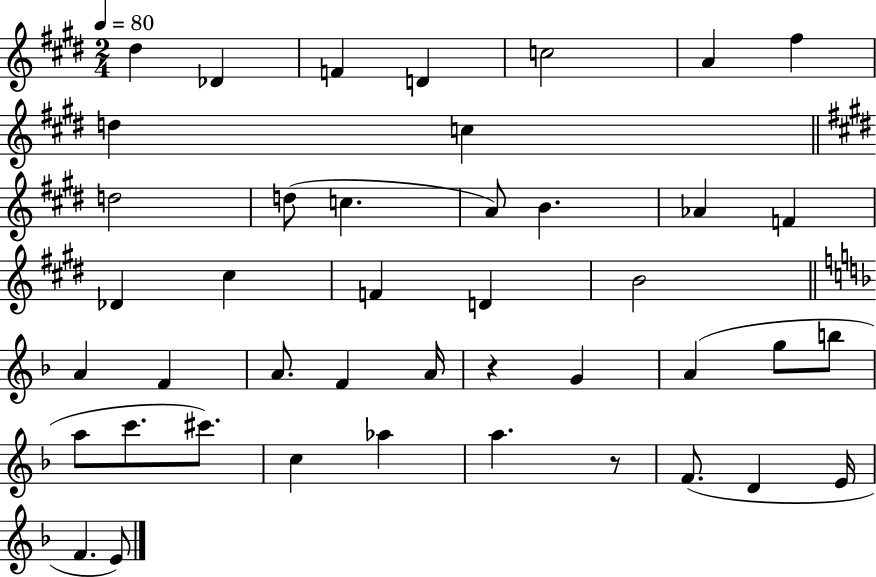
{
  \clef treble
  \numericTimeSignature
  \time 2/4
  \key e \major
  \tempo 4 = 80
  dis''4 des'4 | f'4 d'4 | c''2 | a'4 fis''4 | \break d''4 c''4 | \bar "||" \break \key e \major d''2 | d''8( c''4. | a'8) b'4. | aes'4 f'4 | \break des'4 cis''4 | f'4 d'4 | b'2 | \bar "||" \break \key f \major a'4 f'4 | a'8. f'4 a'16 | r4 g'4 | a'4( g''8 b''8 | \break a''8 c'''8. cis'''8.) | c''4 aes''4 | a''4. r8 | f'8.( d'4 e'16 | \break f'4. e'8) | \bar "|."
}